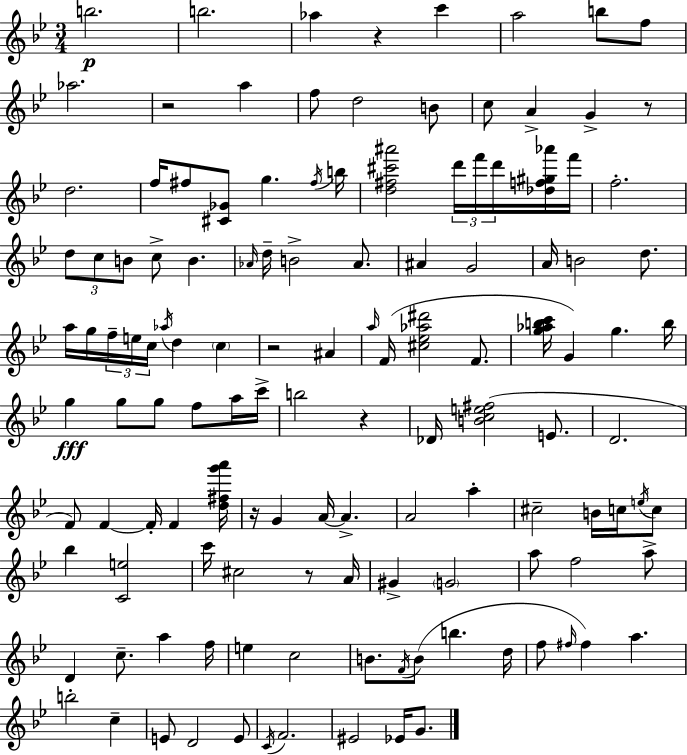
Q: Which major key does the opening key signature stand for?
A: Bb major